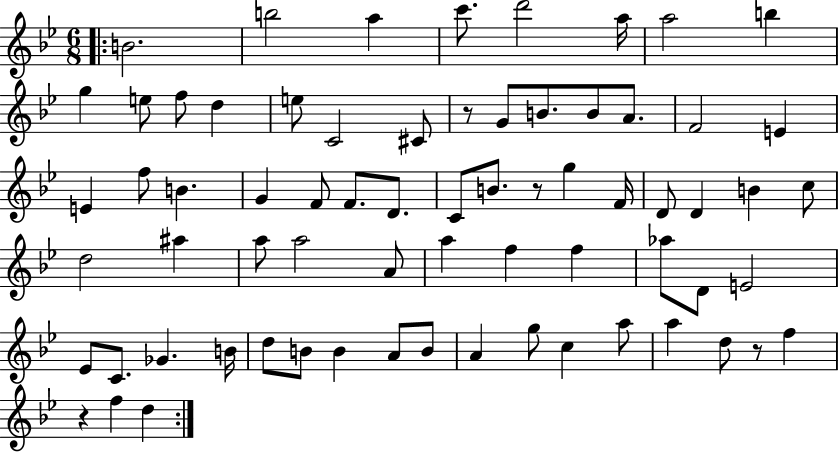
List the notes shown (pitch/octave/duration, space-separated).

B4/h. B5/h A5/q C6/e. D6/h A5/s A5/h B5/q G5/q E5/e F5/e D5/q E5/e C4/h C#4/e R/e G4/e B4/e. B4/e A4/e. F4/h E4/q E4/q F5/e B4/q. G4/q F4/e F4/e. D4/e. C4/e B4/e. R/e G5/q F4/s D4/e D4/q B4/q C5/e D5/h A#5/q A5/e A5/h A4/e A5/q F5/q F5/q Ab5/e D4/e E4/h Eb4/e C4/e. Gb4/q. B4/s D5/e B4/e B4/q A4/e B4/e A4/q G5/e C5/q A5/e A5/q D5/e R/e F5/q R/q F5/q D5/q